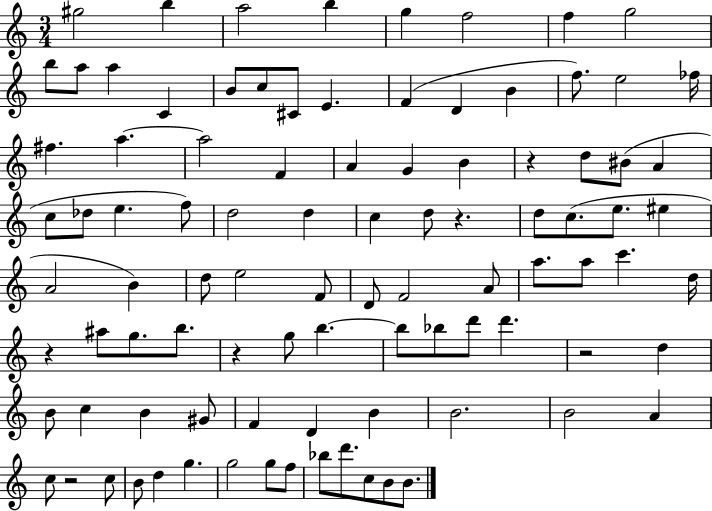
G#5/h B5/q A5/h B5/q G5/q F5/h F5/q G5/h B5/e A5/e A5/q C4/q B4/e C5/e C#4/e E4/q. F4/q D4/q B4/q F5/e. E5/h Fb5/s F#5/q. A5/q. A5/h F4/q A4/q G4/q B4/q R/q D5/e B#4/e A4/q C5/e Db5/e E5/q. F5/e D5/h D5/q C5/q D5/e R/q. D5/e C5/e. E5/e. E#5/q A4/h B4/q D5/e E5/h F4/e D4/e F4/h A4/e A5/e. A5/e C6/q. D5/s R/q A#5/e G5/e. B5/e. R/q G5/e B5/q. B5/e Bb5/e D6/e D6/q. R/h D5/q B4/e C5/q B4/q G#4/e F4/q D4/q B4/q B4/h. B4/h A4/q C5/e R/h C5/e B4/e D5/q G5/q. G5/h G5/e F5/e Bb5/e D6/e. C5/e B4/e B4/e.